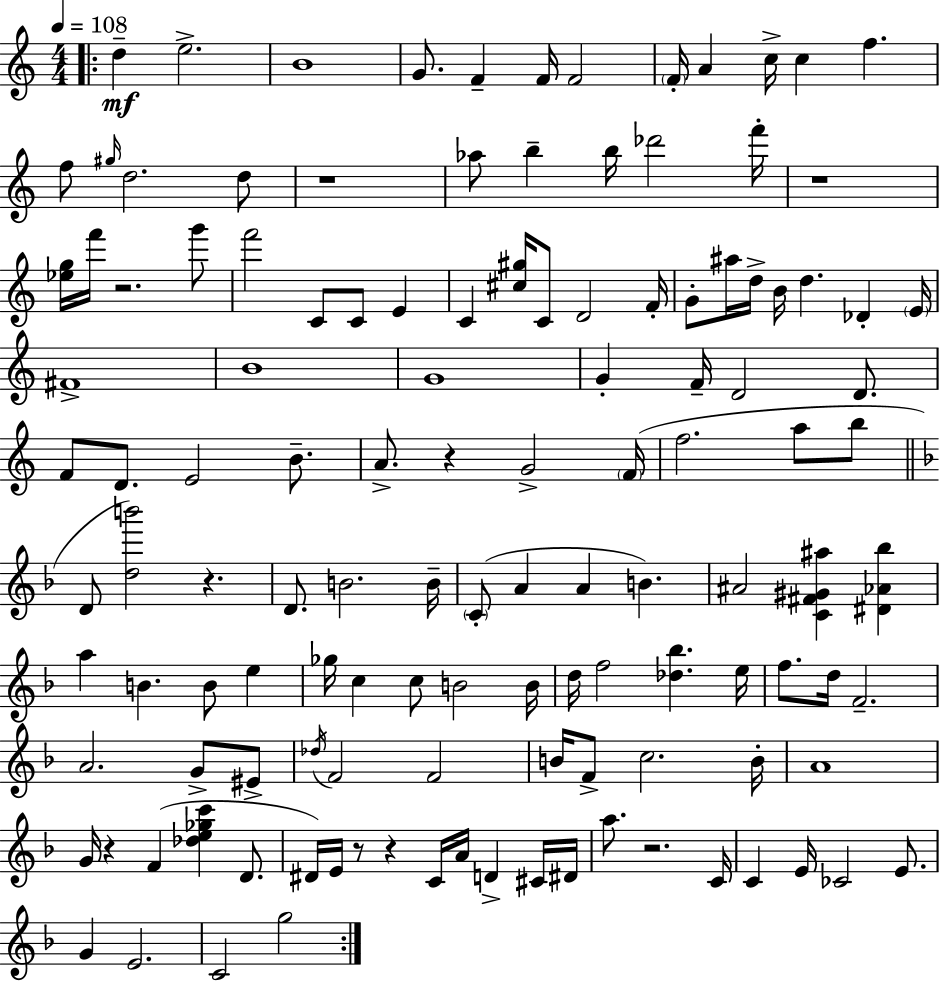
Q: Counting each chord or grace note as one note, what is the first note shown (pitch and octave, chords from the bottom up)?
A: D5